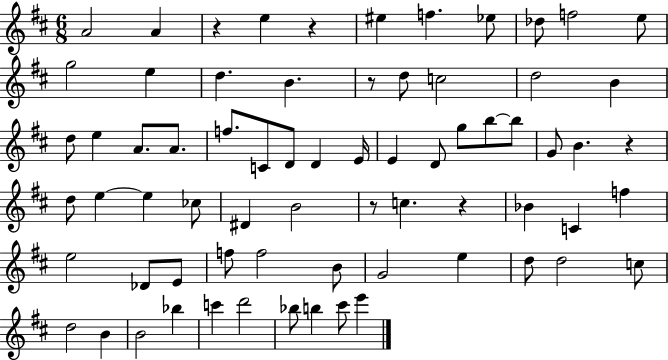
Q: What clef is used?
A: treble